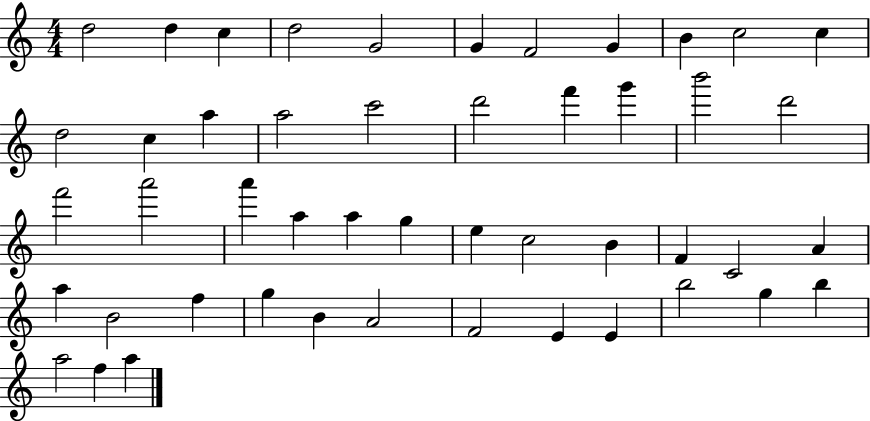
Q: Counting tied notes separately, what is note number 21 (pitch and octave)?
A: D6